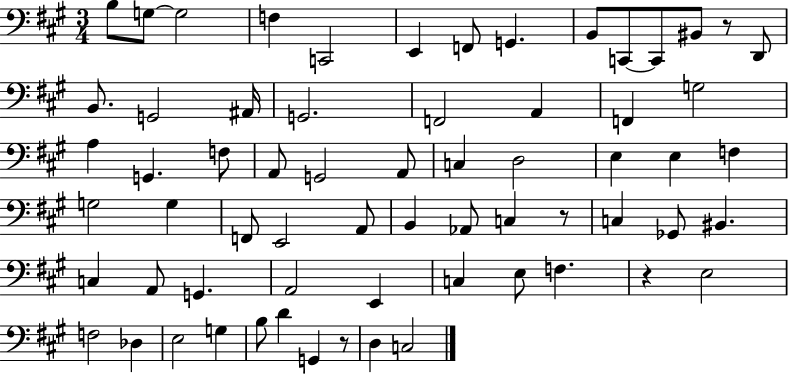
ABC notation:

X:1
T:
M:3/4
L:1/8
K:A clef=bass
B, =G,- =G,4 | =F,2 =C,,4 | E,,2 =F,, =G,,3 | B,, =C,,- =C,, ^B,, z D,, |
B,,3/2 =G,,4 ^A,,/2 | =G,,6 | =F,,4 A,,2 | =F,,2 =G,4 |
A,2 =G,,3 =F, | A,, =G,,4 A,, | =C,2 D,4 | E,2 E,2 =F,2 |
=G,4 =G,2 | =F,, E,,4 A,, | B,,2 _A,, =C,2 z | =C,2 _G,, ^B,,3 |
=C,2 A,, =G,,3 | A,,4 E,,2 | =C,2 E, =F,3 | z2 E,4 |
=F,4 _D,2 | E,4 =G,2 | B, D2 =G,,2 z | D,2 =C,4 |]